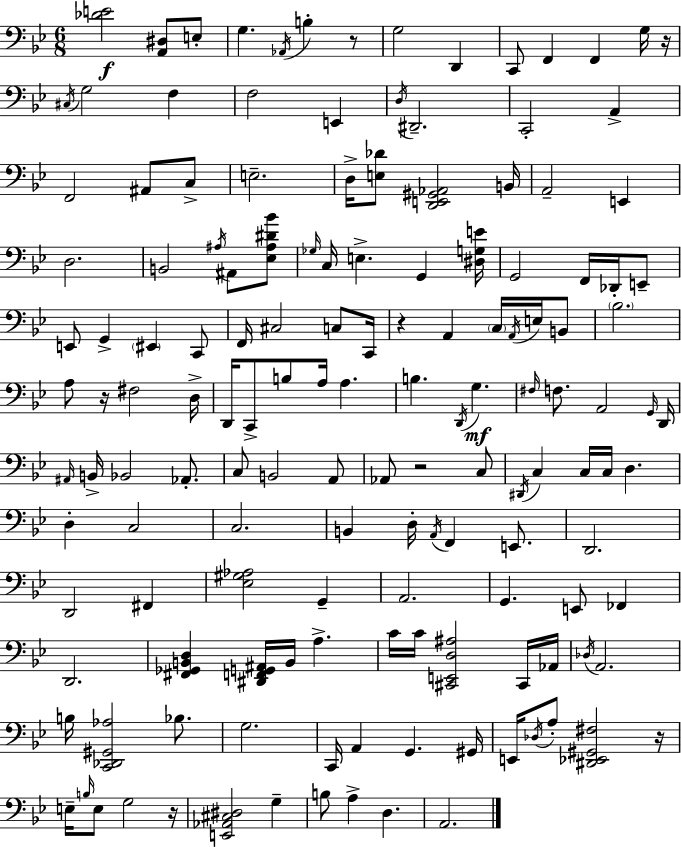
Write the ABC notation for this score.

X:1
T:
M:6/8
L:1/8
K:Gm clef=bass
!f![_D=E]4 [A,,^D,] .=E, | G,3 {/_A,,/2} .=B,2 z | G,4 D,,2 | C,, F,,2 F,,2 G,/2 z/2 |
{/^C,/2} G,4 F,2 | F,4 =E,,2 | {/D,/2} !tenuto!^D,,6 | .C,,4 !accent!A,,2 |
F,,4 ^A,, !accent!C, | !tenuto!=E,6 | !accent!D,/2 [=E,_D] [=D,,=E,,^G,,_A,,]4 =B,,/2 | !tenuto!A,,4 =E,,2 |
D,6 | =B,,4 {/^A,/2} ^A,, [E,^A,^D_B] | {_G,/2} C,/2 !accent!=E,3 =G,,2 [^D,=G,=E]/2 | G,,4 F,,/2 ._D,,/2 !tenuto!=E,, |
=E,, !accent!G,,2 ^E,,2 C,, | F,,/2 ^C,4 =C, =C,,/2 | z2 A,,2 C,/2 {/A,,/2} =E,/2 =B,, | B,6 |
A, z/2 ^F,4 !accent!D,/2 | D,,/2 !accent!C,, =B, A,/2 A,3 | =B,3 {/D,,/2} !mf!G,3 | {^F,/2} =F,3/2 A,,4 {G,,/2} D,,/2 |
{^A,,/2} !accent!=B,,/2 _B,,4 ._A,,3/2 | C, =B,,4 A,, | _A,, z4 C, | {/^D,,/2} C,2 C,/2 C,/2 =D,3 |
.D,2 C,4 | C,6 | =B,,2 .D,/2 {/A,,/2} F,,2 =E,,3/2 | D,,6 |
D,,4 ^F,,2 | [E,^G,_A,]4 !tenuto!=G,,2 | A,,6 | G,,3 =E,, _F,,2 |
D,,6 | [^F,,_G,,=B,,D,]2 [^D,,=F,,=G,,^A,,]/2 =B,,/2 !accent!=A,3 | C/2 C/2 [^C,,=E,,D,^A,]4 ^C,,/2 _A,,/2 | {/_D,/2} A,,6 |
=B,/2 [C,,_D,,^G,,_A,]4 _B,3/2 | G,6 | C,,/2 A,,2 G,,3 ^G,,/2 | =E,,/2 {/_D,/2} .A, [^D,,_E,,^G,,^F,]4 z/2 |
!tenuto!=E,/2 {=B,/2} =E, G,4 z/2 | [=E,,_A,,^C,^D,]4 !tenuto!G,2 | =B, !accent!A,2 D,3 | A,,6 |]